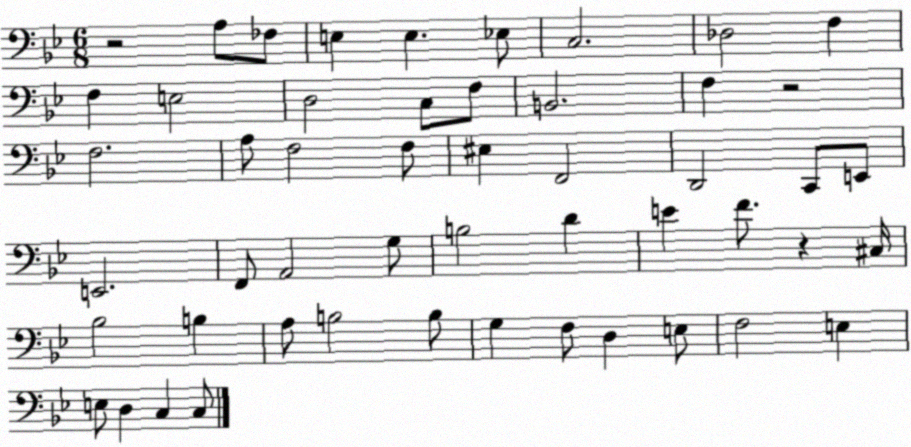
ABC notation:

X:1
T:
M:6/8
L:1/8
K:Bb clef=bass
z4 A, _F, | =E,2 =E,3 _E, | C,6 | _D,4 F,2 |
F,2 =E,4 | D,4 C, F, | =B,,6 | F,2 z4 |
F,6 | A, F,4 F, | ^E,2 F,,4 | D,,4 C,, =E,, |
=E,,6 | F,, A,,4 G, | =B,4 D2 | =E2 F3/2 z2 ^C,/2 |
B,4 =B,2 | A, =B,4 =B, | G,2 F, D,2 =E, | F,4 =E,2 |
=E, D,2 C,2 C, |]